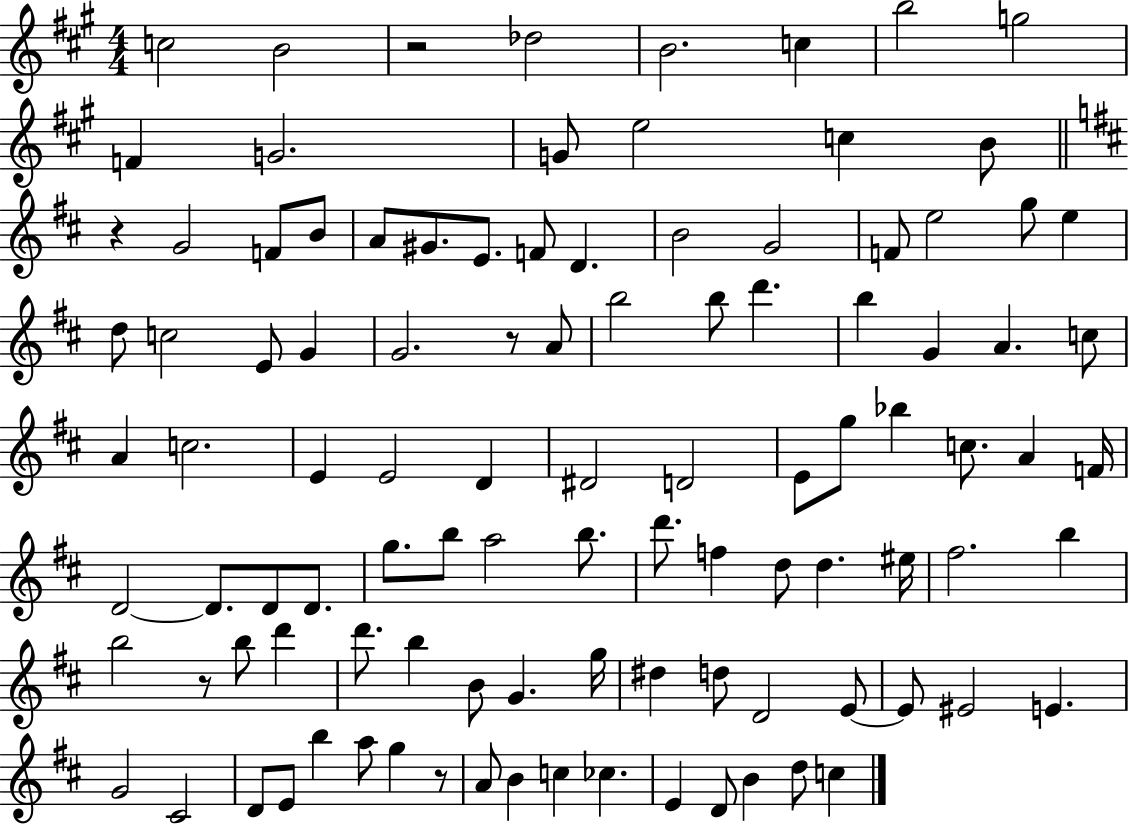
C5/h B4/h R/h Db5/h B4/h. C5/q B5/h G5/h F4/q G4/h. G4/e E5/h C5/q B4/e R/q G4/h F4/e B4/e A4/e G#4/e. E4/e. F4/e D4/q. B4/h G4/h F4/e E5/h G5/e E5/q D5/e C5/h E4/e G4/q G4/h. R/e A4/e B5/h B5/e D6/q. B5/q G4/q A4/q. C5/e A4/q C5/h. E4/q E4/h D4/q D#4/h D4/h E4/e G5/e Bb5/q C5/e. A4/q F4/s D4/h D4/e. D4/e D4/e. G5/e. B5/e A5/h B5/e. D6/e. F5/q D5/e D5/q. E#5/s F#5/h. B5/q B5/h R/e B5/e D6/q D6/e. B5/q B4/e G4/q. G5/s D#5/q D5/e D4/h E4/e E4/e E#4/h E4/q. G4/h C#4/h D4/e E4/e B5/q A5/e G5/q R/e A4/e B4/q C5/q Cb5/q. E4/q D4/e B4/q D5/e C5/q